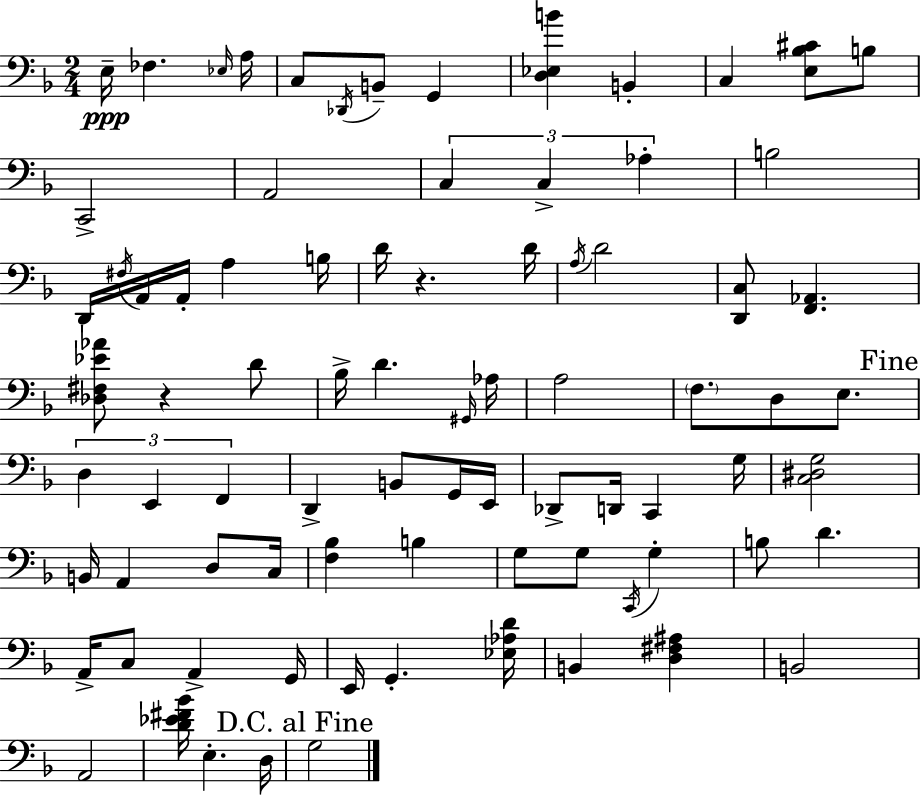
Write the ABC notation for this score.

X:1
T:
M:2/4
L:1/8
K:F clef=bass
!ppp!!tenuto!E,/2 _F,3 {_E,/2} A,/2 | C, {/_D,,/2} !tenuto!=B,, G,,2 | [D,_E,=B]2 .=B,,2 | C,2 [E,B,^C] =B, |
!accent!C,,4 | A,,4 | (3C,2 !accent!C,2 ._A,2 | =B,4 |
D,,/2 {/^F,/2} A,,/2 .A,,/2 A,2 =B,/2 | D/2 z3 D/2 | {/A,/2} D4 | [D,,C,] [F,,_A,,]3 |
[_D,^F,_E_A] z2 =D | !accent!B,/2 D3 {^G,,/2} _A,/2 | A,4 | F,3/2 D, E,3/2 "^Fine"|
(3D,2 E,,2 F,,2 | !accent!D,,2 =B,, G,,/2 E,,/2 | !accent!_D,, =D,,/2 C,,2 G,/2 | [C,^D,G,]4 |
=B,,/2 A,,2 D, C,/2 | [F,B,]2 =B,2 | G, G, {/C,,/2} .G,2 | =B, D3 |
!accent!A,,/2 C, !accent!A,,2 G,,/2 | E,,/2 .G,,3 [_E,_A,D]/2 | =B,,2 [D,^F,^A,]2 | =B,,4 |
A,,4 | [D_E^FB]/2 .=E,3 D,/2 | G,4 "^D.C. al Fine"|]